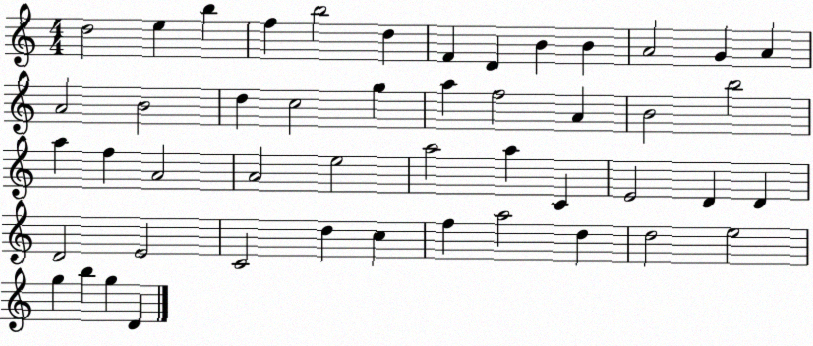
X:1
T:
M:4/4
L:1/8
K:C
d4 e2 b2 | f2 b4 d2 | F2 D2 B2 B2 | A4 G2 A2 |
A4 B4 | d2 c4 g2 | a2 f4 A2 | B4 b4 |
a2 f2 A4 | A4 e4 | a4 a2 C2 | E4 D2 D2 |
D4 E4 | C4 d2 c2 | f2 a4 d2 | d4 e4 |
g2 b2 g2 D2 |]